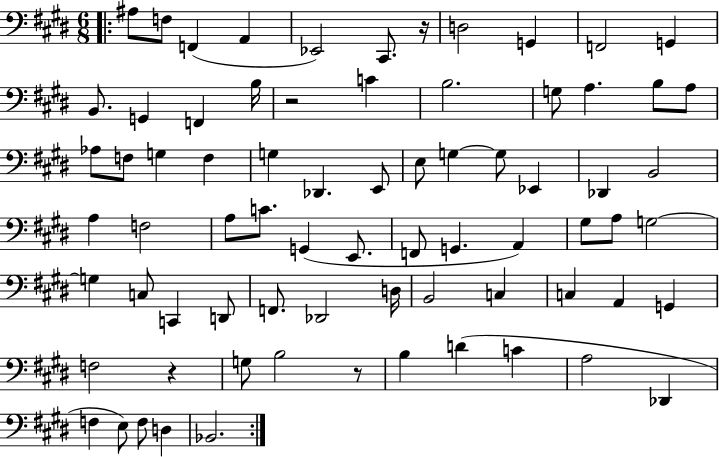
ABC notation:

X:1
T:
M:6/8
L:1/8
K:E clef=bass
|: ^A, =F, (=F,,2 =A,,2 | _E,,4) C,,3/2 z/2 | =D,4 =G,,2 | =F,,4 =G,,2 |
B,,3/2 =G,,2 =F,,2 B,/2 | z4 =C2 | B,6 | =G, A,3 B, A, |
_A, =F, =G,2 =F,2 | =G,2 _D,,3 E,, | E, =G,2- =G, _E,,2 | _D,,2 B,,4 |
A,2 =F,4 | A, =C3/2 (=G,,2 E,,3/2 | =F,, =G,,3 A,,2) | G, A, =G,4- |
=G,2 =C, =C,,2 =D,, | =F,,3/2 _D,,4 =D,/2 | B,,4 =C,2 | =C,2 A,,2 =G,,2 |
=F,4 z2 | =G, B,4 z | B,2 (=D2 =C2 | A,4 _D,,2 |
=F,2 E,) =F, =D,2 | _B,,6 :|